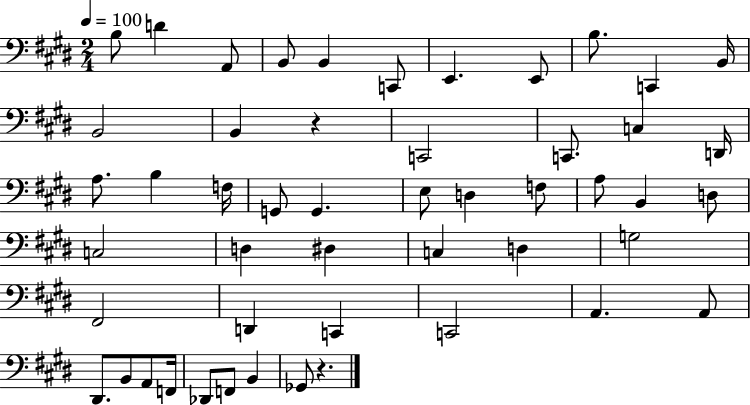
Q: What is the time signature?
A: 2/4